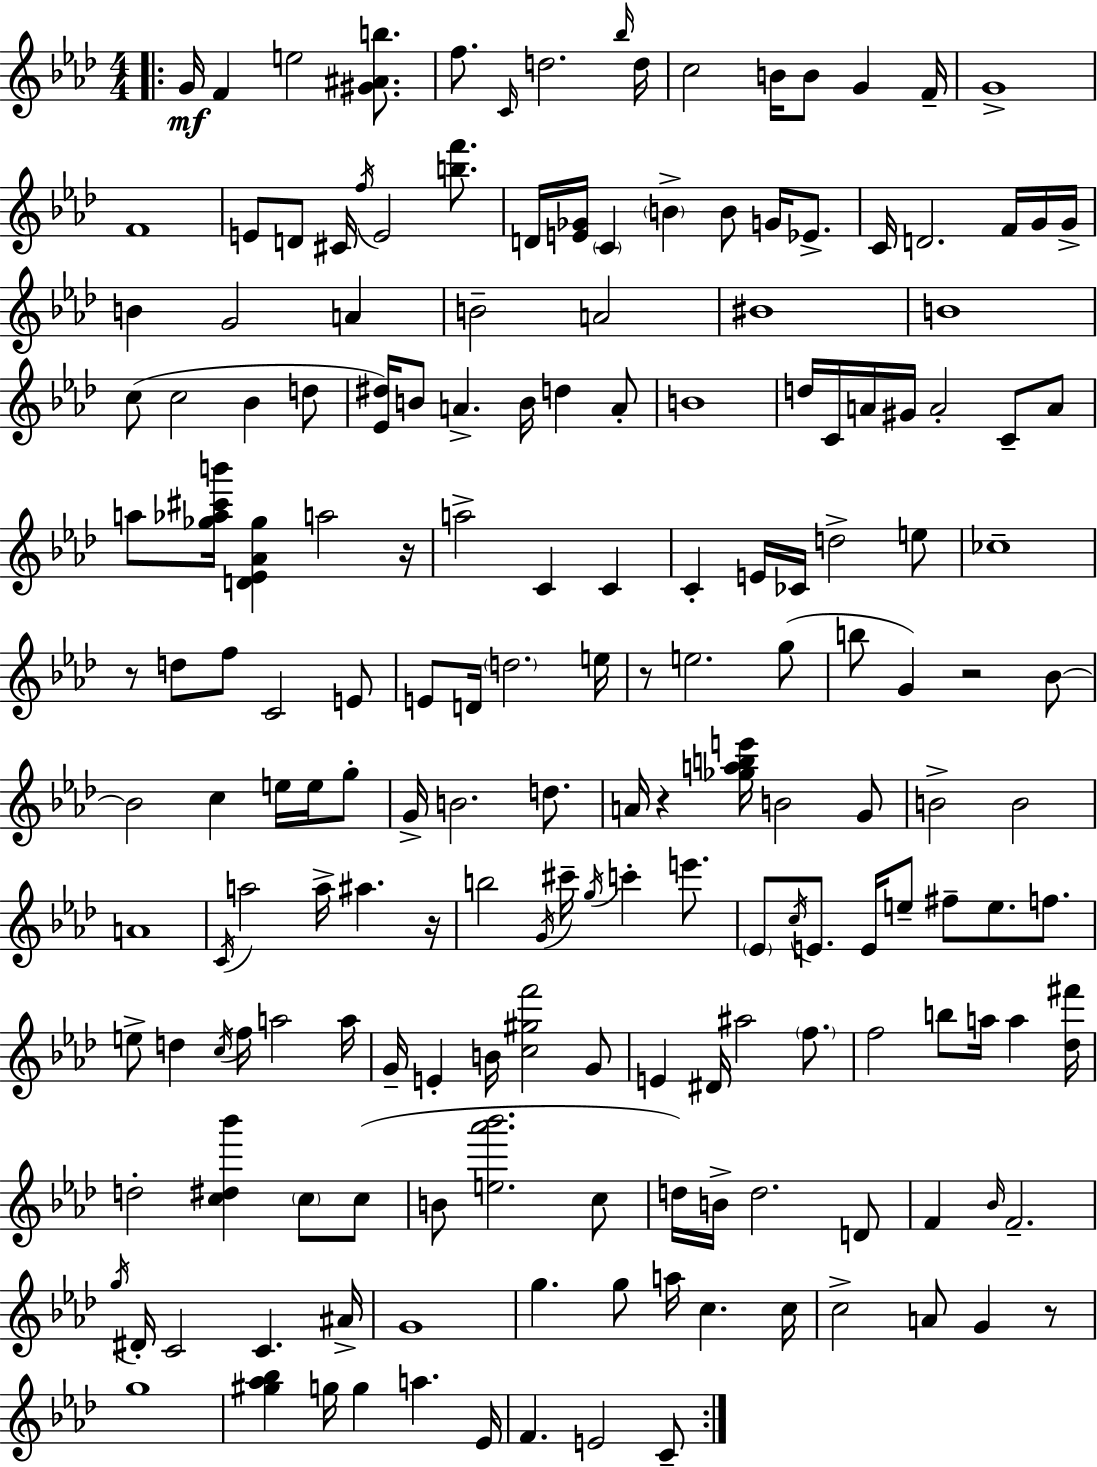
G4/s F4/q E5/h [G#4,A#4,B5]/e. F5/e. {C4/s} D5/h. {Bb5/s} D5/s C5/h B4/s B4/e G4/q F4/s G4/w F4/w E4/e D4/e C#4/s {F5/s} E4/h [B5,F6]/e. D4/s [E4,Gb4]/s C4/q B4/q B4/e G4/s Eb4/e. C4/s D4/h. F4/s G4/s G4/s B4/q G4/h A4/q B4/h A4/h B#4/w B4/w C5/e C5/h Bb4/q D5/e [Eb4,D#5]/s B4/e A4/q. B4/s D5/q A4/e B4/w D5/s C4/s A4/s G#4/s A4/h C4/e A4/e A5/e [Gb5,Ab5,C#6,B6]/s [D4,Eb4,Ab4,Gb5]/q A5/h R/s A5/h C4/q C4/q C4/q E4/s Cb4/s D5/h E5/e Cb5/w R/e D5/e F5/e C4/h E4/e E4/e D4/s D5/h. E5/s R/e E5/h. G5/e B5/e G4/q R/h Bb4/e Bb4/h C5/q E5/s E5/s G5/e G4/s B4/h. D5/e. A4/s R/q [Gb5,A5,B5,E6]/s B4/h G4/e B4/h B4/h A4/w {C4/s} A5/h A5/s A#5/q. R/s B5/h {G4/s} C#6/s {G5/s} C6/q E6/e. Eb4/e {C5/s} E4/e. E4/s E5/e F#5/e E5/e. F5/e. E5/e D5/q {C5/s} F5/s A5/h A5/s G4/s E4/q B4/s [C5,G#5,F6]/h G4/e E4/q D#4/s A#5/h F5/e. F5/h B5/e A5/s A5/q [Db5,F#6]/s D5/h [C5,D#5,Bb6]/q C5/e C5/e B4/e [E5,Ab6,Bb6]/h. C5/e D5/s B4/s D5/h. D4/e F4/q {Bb4/s} F4/h. {G5/s} D#4/s C4/h C4/q. A#4/s G4/w G5/q. G5/e A5/s C5/q. C5/s C5/h A4/e G4/q R/e G5/w [G#5,Ab5,Bb5]/q G5/s G5/q A5/q. Eb4/s F4/q. E4/h C4/e